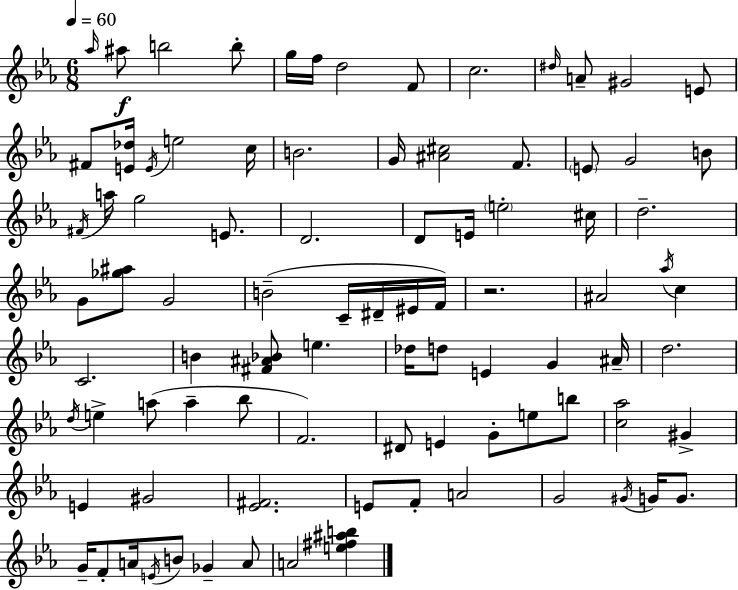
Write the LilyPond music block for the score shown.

{
  \clef treble
  \numericTimeSignature
  \time 6/8
  \key c \minor
  \tempo 4 = 60
  \grace { aes''16 }\f ais''8 b''2 b''8-. | g''16 f''16 d''2 f'8 | c''2. | \grace { dis''16 } a'8-- gis'2 e'8 | \break fis'8 <e' des''>16 \acciaccatura { e'16 } e''2 c''16 | b'2. | g'16 <ais' cis''>2 f'8. | \parenthesize e'8 g'2 b'8 | \break \acciaccatura { fis'16 } a''16 g''2 e'8. | d'2. | d'8 e'16 \parenthesize e''2-. cis''16 | d''2.-- | \break g'8 <ges'' ais''>8 g'2 | b'2--( c'16-- dis'16-- eis'16 f'16) | r2. | ais'2 \acciaccatura { aes''16 } c''4 | \break c'2. | b'4 <fis' ais' bes'>8 e''4. | des''16 d''8 e'4 g'4 ais'16-- | d''2. | \break \acciaccatura { d''16 } e''4-> a''8( a''4-- bes''8 | f'2.) | dis'8 e'4 g'8-. e''8 b''8 | <c'' aes''>2 gis'4-> | \break e'4 gis'2 | <ees' fis'>2. | e'8 f'8-. a'2 | g'2 \acciaccatura { gis'16 } g'16 g'8. | \break g'16-- f'8-. a'16 \acciaccatura { e'16 } b'8 ges'4-- a'8 | a'2 <e'' fis'' ais'' b''>4 | \bar "|."
}